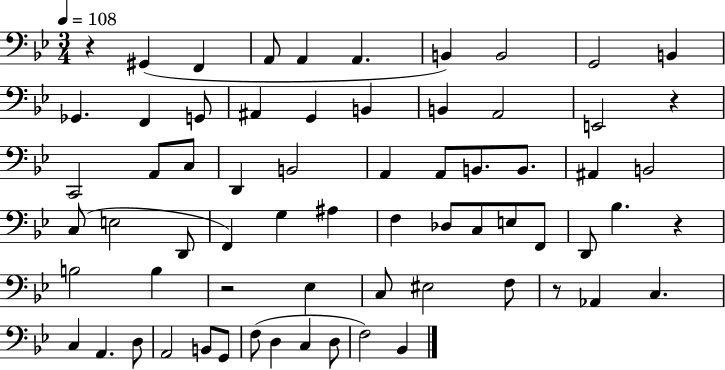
R/q G#2/q F2/q A2/e A2/q A2/q. B2/q B2/h G2/h B2/q Gb2/q. F2/q G2/e A#2/q G2/q B2/q B2/q A2/h E2/h R/q C2/h A2/e C3/e D2/q B2/h A2/q A2/e B2/e. B2/e. A#2/q B2/h C3/e E3/h D2/e F2/q G3/q A#3/q F3/q Db3/e C3/e E3/e F2/e D2/e Bb3/q. R/q B3/h B3/q R/h Eb3/q C3/e E#3/h F3/e R/e Ab2/q C3/q. C3/q A2/q. D3/e A2/h B2/e G2/e F3/e D3/q C3/q D3/e F3/h Bb2/q